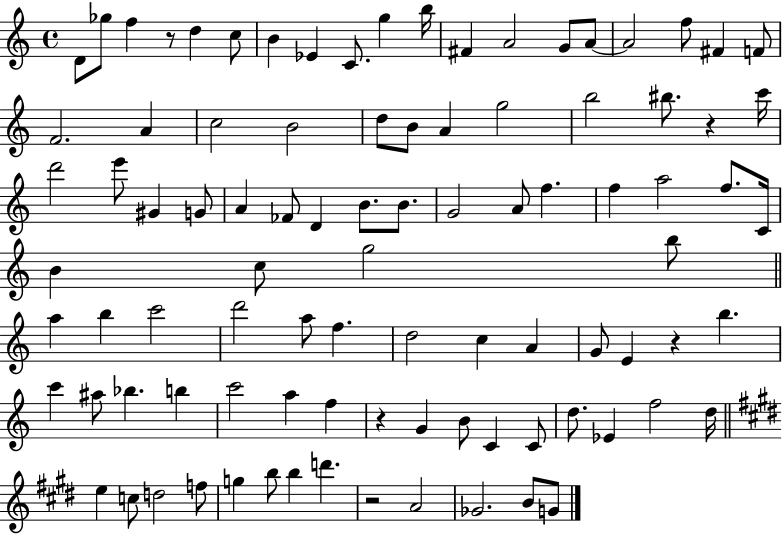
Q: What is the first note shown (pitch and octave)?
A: D4